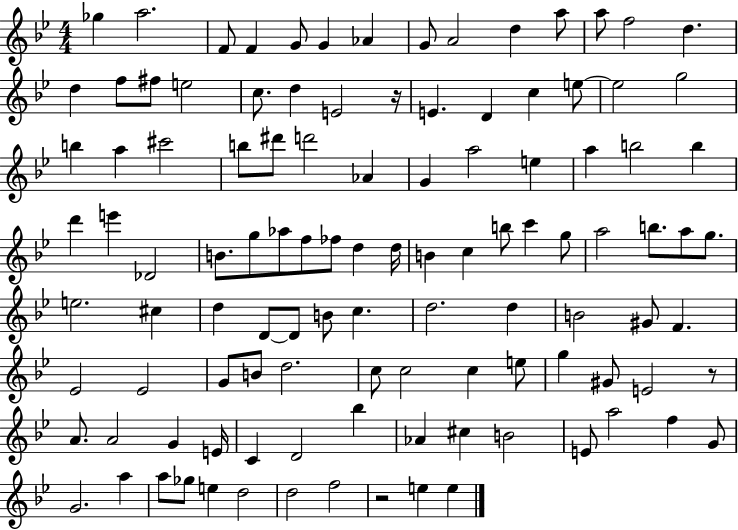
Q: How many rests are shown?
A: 3